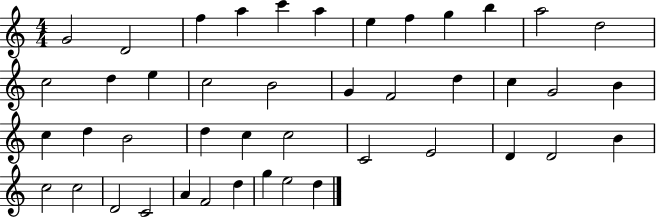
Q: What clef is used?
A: treble